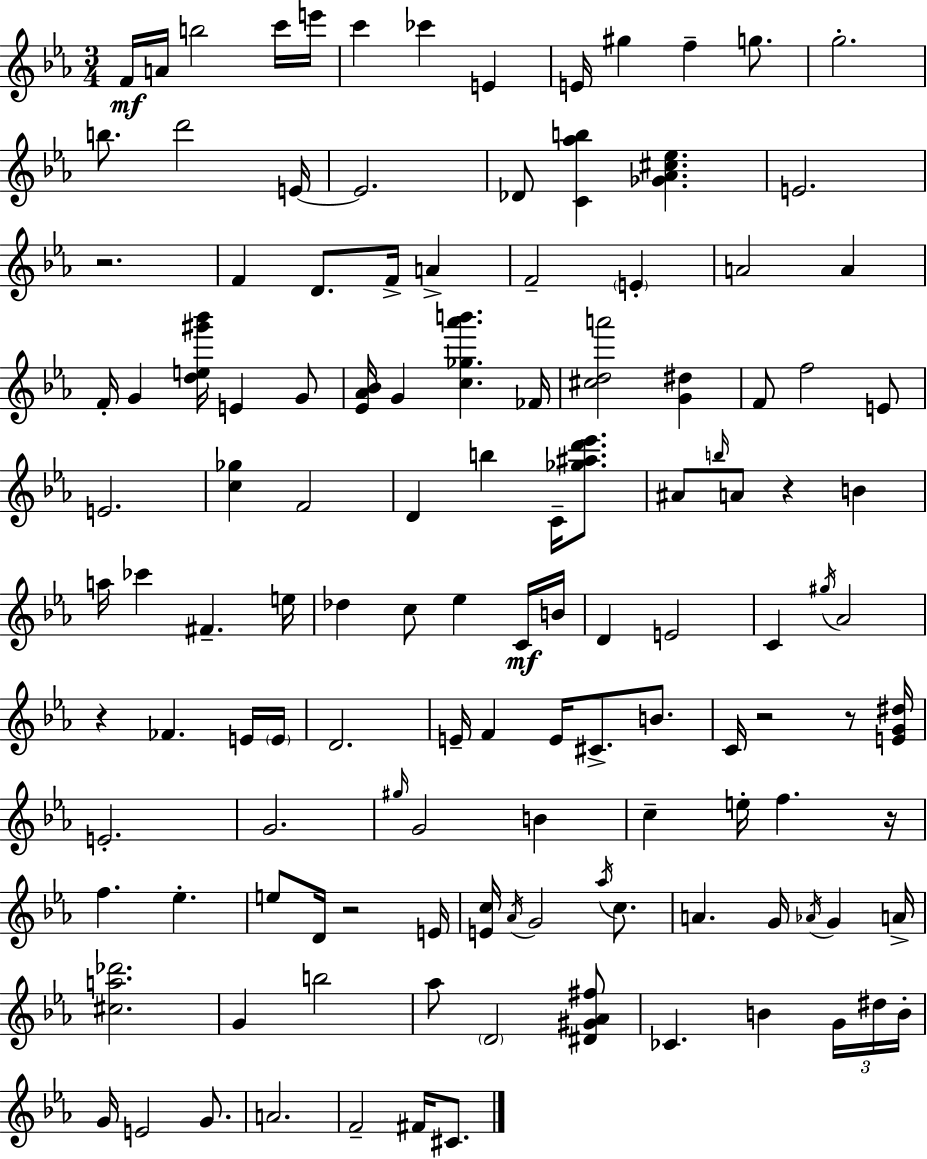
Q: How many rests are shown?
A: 7